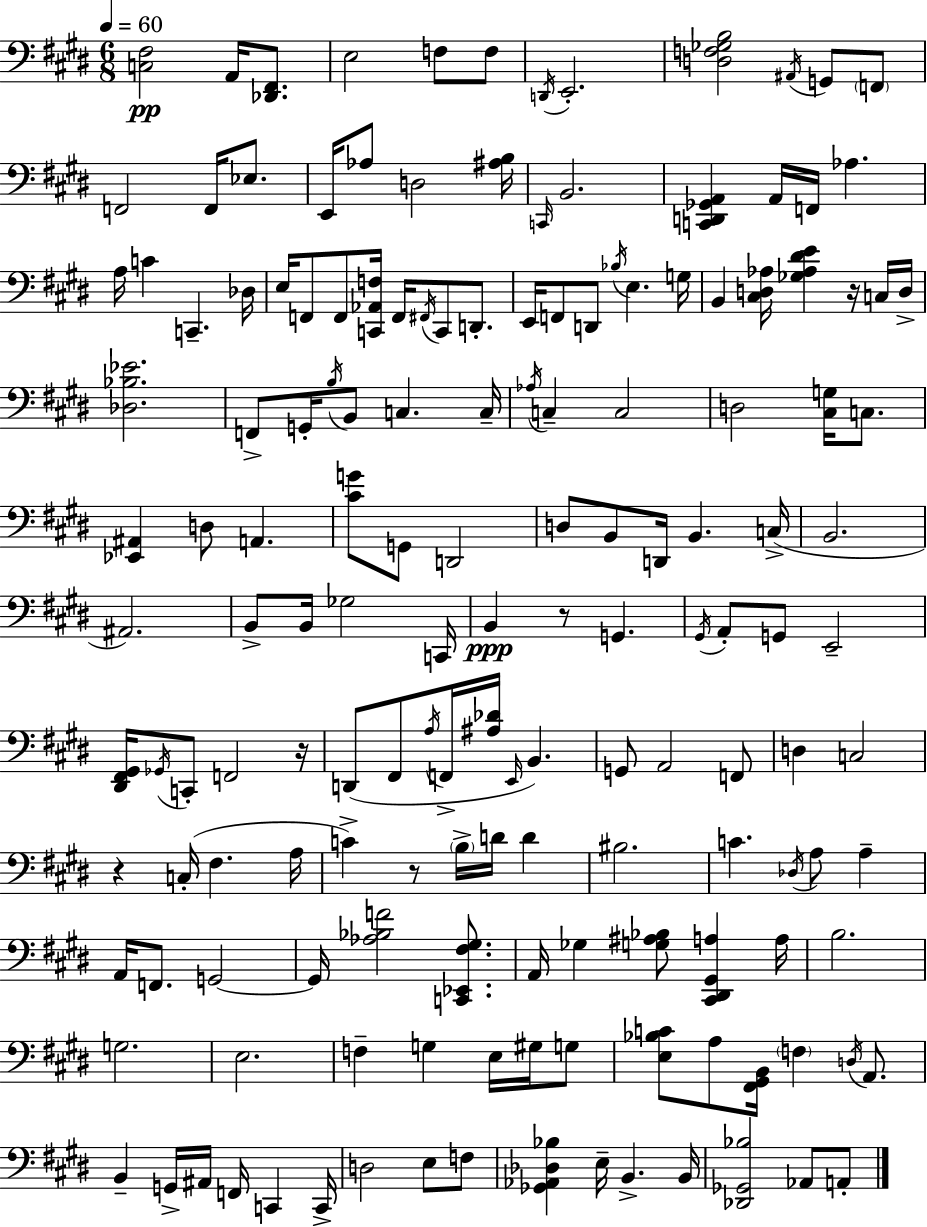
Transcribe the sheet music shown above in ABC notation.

X:1
T:
M:6/8
L:1/8
Q:1/4=60
K:E clef=bass
!pp![=C,F,]4 A,,/2 [_D,,F,,]3/2 | E,4 =F, =F, | {/=D,,/2} .E,,6 | [=D,=F,_G,B,]4 {/^A,,/2} =G,, =F,, |
=F,,4 =F,,/2 _E,3/2 | E,,/2 _A, =D,4 [^A,B,]/2 | {=C,,/2} B,,6 | [=C,,=D,,_G,,A,,]2 A,,/2 =F,,/2 _A,3 |
A,/2 =C2 !tenuto!=C,,3 _D,/2 | E,/2 =F,, =F,, [=C,,_A,,=F,]/2 =F,,/2 {/^F,,/2} =C,, .=D,,3/2 | E,,/2 =F,, =D,, {/_B,/2} E,3 =G,/2 | B,,2 [C,=D,_A,]/2 [_G,_A,^DE]2 z/2 =C,/2 !accent!=D,/2 |
[_D,_B,_E]6 | !accent!=F,, .=G,,/2 {/B,/2} B,, =C,3 !tenuto!=C,/2 | {/_A,/2} !tenuto!=C,2 =C,4 | =D,4 [C,=G,]/2 =C,3/2 |
[_E,,^A,,]2 =D, =A,,3 | [C=G] =G,, =D,,4 | =D, B,, =D,,/2 B,,3 (!accent!=C,/2 | B,,6 |
^A,,6) | !accent!B,, B,,/2 _G,4 =C,,/2 | !ppp!B,,2 z =G,,3 | {/G,,/2} .A,, =G,, !tenuto!E,,4 |
[D,,F,,G,,]/2 {/_G,,/2} .=C,, =F,,4 z/2 | (=D,, F,, {/A,/2} !accent!=F,,/2 [^A,_D]/2 {E,,/2} B,,3) | =G,, A,,4 =F,, | =D,2 =C,4 |
z2 (.=C,/2 F,3 A,/2 | !accent!=C2) z !accent!B,/2 =D/2 =D2 | ^B,6 | =C3 {/_D,/2} A, !tenuto!A,2 |
A,,/2 =F,,3/2 =G,,4- | =G,,/2 [_A,_B,=F]4 [=C,,_E,,^F,^G,]3/2 | A,,/2 _G,2 [=G,^A,_B,] [C,,D,,^G,,=A,]2 =A,/2 | B,6 |
=G,6 | E,6 | !tenuto!=F,2 =G,2 E,/2 ^G,/2 =G, | [E,_B,=C] A, [F,,G,,=B,,]/2 =F,2 {/=D,/2} A,,3/2 |
!tenuto!B,,2 !accent!=G,,/2 ^A,,/2 =F,,/2 =C,,2 !accent!=C,,/2 | =D,4 E, =F, | [_G,,_A,,_D,_B,]2 !tenuto!E,/2 !accent!=B,,3 =B,,/2 | [_D,,_G,,_B,]4 _A,, .=A,, |]